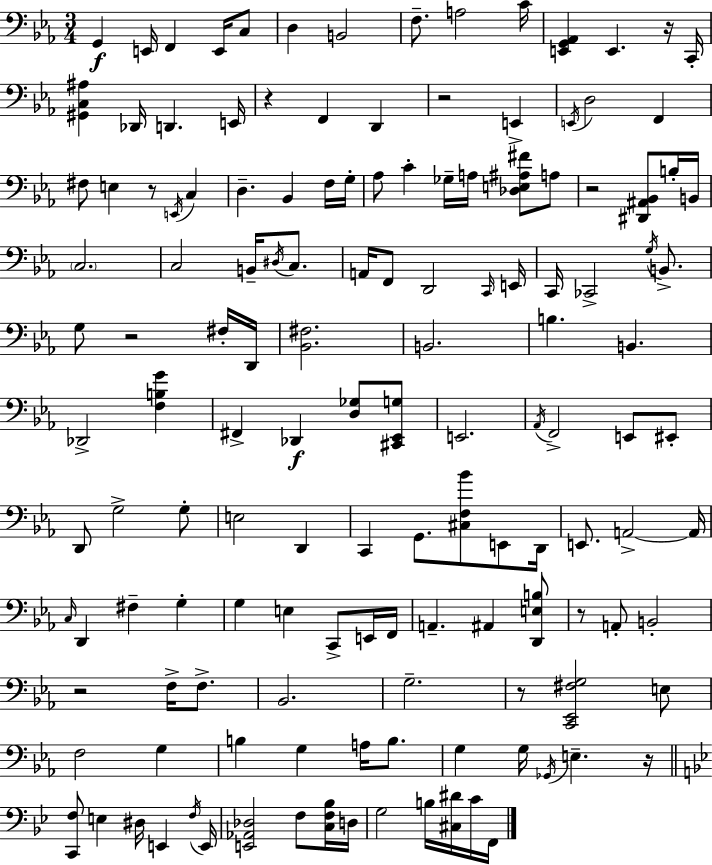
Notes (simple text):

G2/q E2/s F2/q E2/s C3/e D3/q B2/h F3/e. A3/h C4/s [E2,G2,Ab2]/q E2/q. R/s C2/s [G#2,C3,A#3]/q Db2/s D2/q. E2/s R/q F2/q D2/q R/h E2/q {E2/s} D3/h F2/q F#3/e E3/q R/e {E2/s} C3/q D3/q. Bb2/q F3/s G3/s Ab3/e C4/q Gb3/s A3/s [Db3,E3,A#3,F#4]/e A3/e R/h [D#2,A#2,Bb2]/e B3/s B2/s C3/h. C3/h B2/s {D#3/s} C3/e. A2/s F2/e D2/h {C2/s} E2/s C2/s Cb2/h {G3/s} B2/e. G3/e R/h F#3/s D2/s [Bb2,F#3]/h. B2/h. B3/q. B2/q. Db2/h [F3,B3,G4]/q F#2/q Db2/q [D3,Gb3]/e [C#2,Eb2,G3]/e E2/h. {Ab2/s} F2/h E2/e E#2/e D2/e G3/h G3/e E3/h D2/q C2/q G2/e. [C#3,F3,Bb4]/e E2/e D2/s E2/e. A2/h A2/s {C3/s} D2/q F#3/q G3/q G3/q E3/q C2/e E2/s F2/s A2/q. A#2/q [D2,E3,B3]/e R/e A2/e B2/h R/h F3/s F3/e. Bb2/h. G3/h. R/e [C2,Eb2,F#3,G3]/h E3/e F3/h G3/q B3/q G3/q A3/s B3/e. G3/q G3/s {Gb2/s} E3/q. R/s [C2,F3]/e E3/q D#3/s E2/q {F3/s} E2/s [E2,Ab2,Db3]/h F3/e [C3,F3,Bb3]/s D3/s G3/h B3/s [C#3,D#4]/s C4/s F2/s